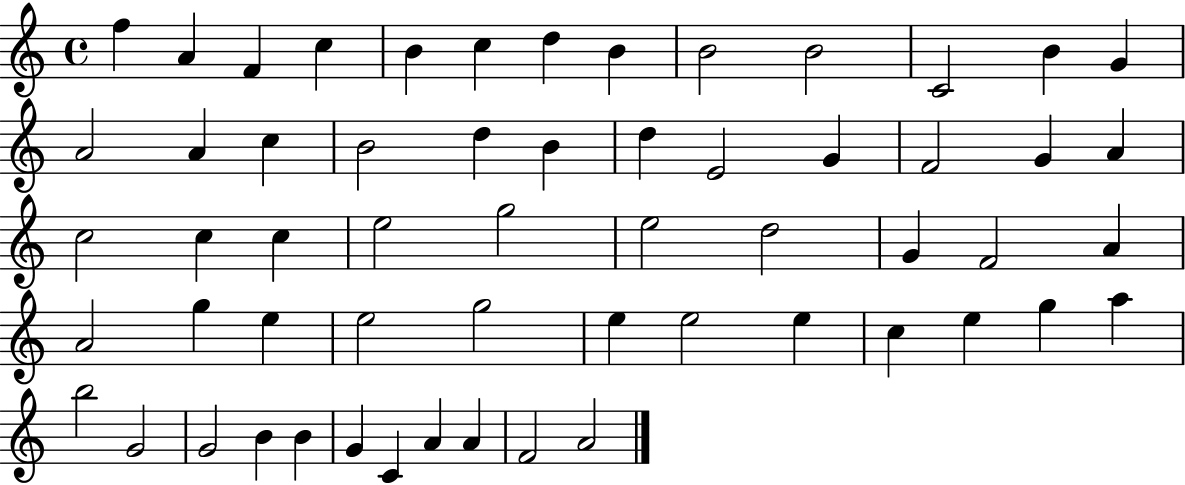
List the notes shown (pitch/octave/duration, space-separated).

F5/q A4/q F4/q C5/q B4/q C5/q D5/q B4/q B4/h B4/h C4/h B4/q G4/q A4/h A4/q C5/q B4/h D5/q B4/q D5/q E4/h G4/q F4/h G4/q A4/q C5/h C5/q C5/q E5/h G5/h E5/h D5/h G4/q F4/h A4/q A4/h G5/q E5/q E5/h G5/h E5/q E5/h E5/q C5/q E5/q G5/q A5/q B5/h G4/h G4/h B4/q B4/q G4/q C4/q A4/q A4/q F4/h A4/h